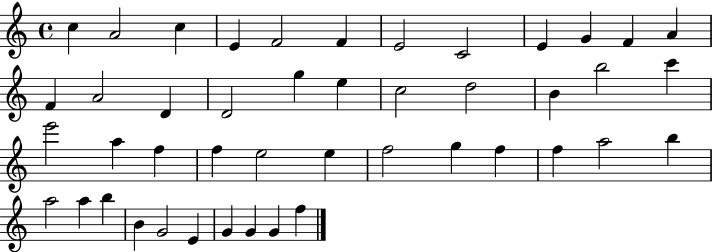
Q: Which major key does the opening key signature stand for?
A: C major